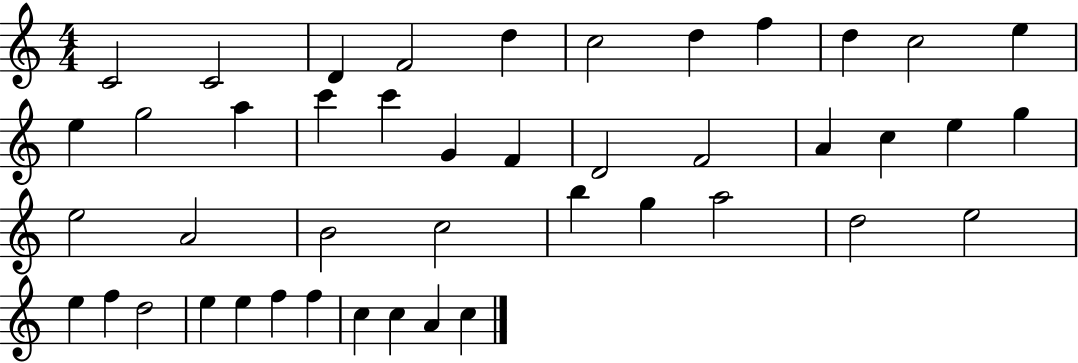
C4/h C4/h D4/q F4/h D5/q C5/h D5/q F5/q D5/q C5/h E5/q E5/q G5/h A5/q C6/q C6/q G4/q F4/q D4/h F4/h A4/q C5/q E5/q G5/q E5/h A4/h B4/h C5/h B5/q G5/q A5/h D5/h E5/h E5/q F5/q D5/h E5/q E5/q F5/q F5/q C5/q C5/q A4/q C5/q